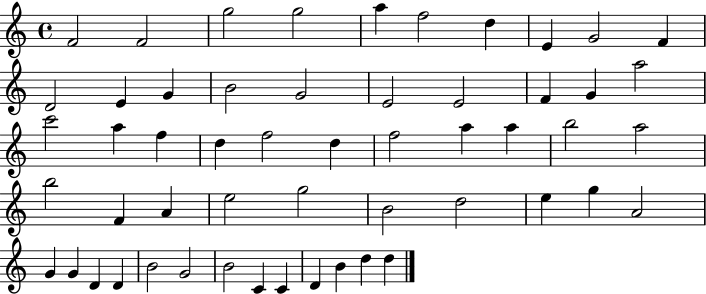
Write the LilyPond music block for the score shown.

{
  \clef treble
  \time 4/4
  \defaultTimeSignature
  \key c \major
  f'2 f'2 | g''2 g''2 | a''4 f''2 d''4 | e'4 g'2 f'4 | \break d'2 e'4 g'4 | b'2 g'2 | e'2 e'2 | f'4 g'4 a''2 | \break c'''2 a''4 f''4 | d''4 f''2 d''4 | f''2 a''4 a''4 | b''2 a''2 | \break b''2 f'4 a'4 | e''2 g''2 | b'2 d''2 | e''4 g''4 a'2 | \break g'4 g'4 d'4 d'4 | b'2 g'2 | b'2 c'4 c'4 | d'4 b'4 d''4 d''4 | \break \bar "|."
}